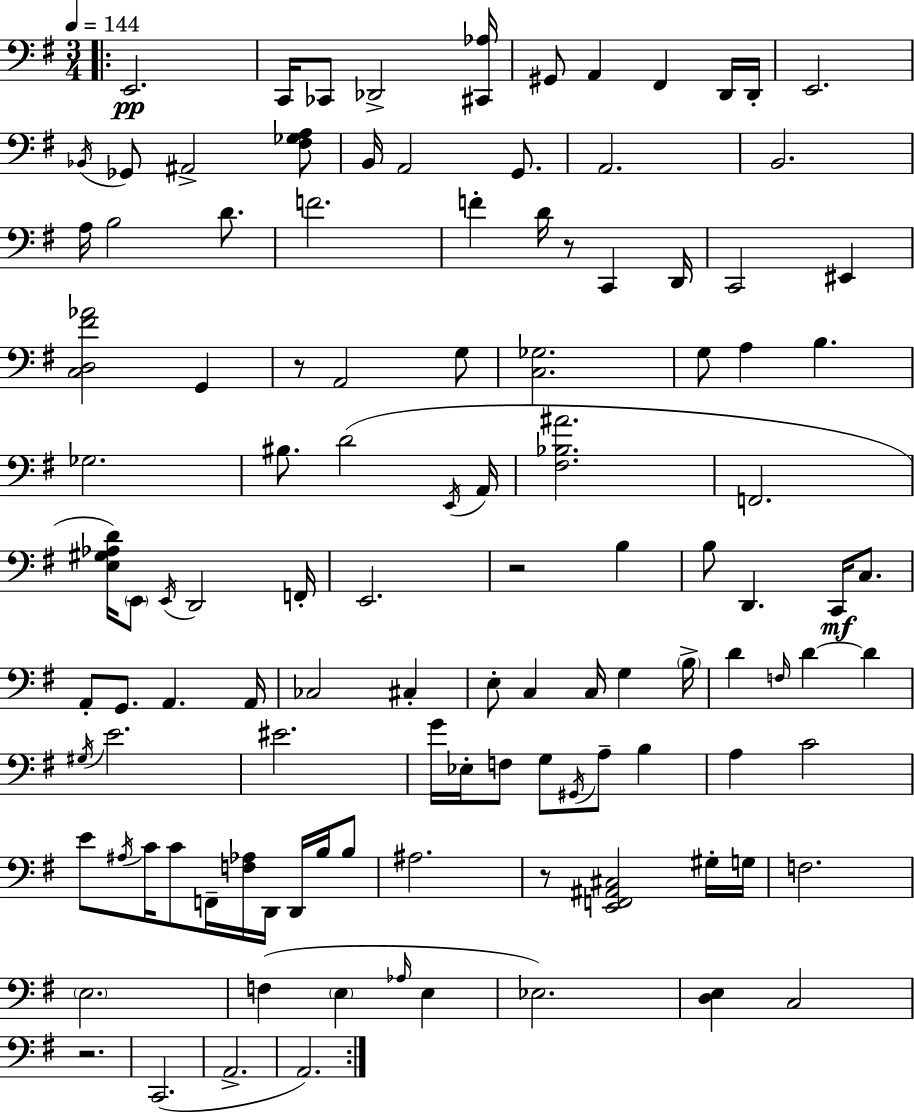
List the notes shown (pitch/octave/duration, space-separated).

E2/h. C2/s Cb2/e Db2/h [C#2,Ab3]/s G#2/e A2/q F#2/q D2/s D2/s E2/h. {Bb2/s} Gb2/e A#2/h [F#3,Gb3,A3]/e B2/s A2/h G2/e. A2/h. B2/h. A3/s B3/h D4/e. F4/h. F4/q D4/s R/e C2/q D2/s C2/h E#2/q [C3,D3,F#4,Ab4]/h G2/q R/e A2/h G3/e [C3,Gb3]/h. G3/e A3/q B3/q. Gb3/h. B#3/e. D4/h {E2/s} A2/s [F#3,Bb3,A#4]/h. F2/h. [E3,G#3,Ab3,D4]/s E2/e {E2/s} D2/h F2/s E2/h. R/h B3/q B3/e D2/q. C2/s C3/e. A2/e G2/e. A2/q. A2/s Cb3/h C#3/q E3/e C3/q C3/s G3/q B3/s D4/q {F3/s} D4/q D4/q {G#3/s} E4/h. E#4/h. G4/s Eb3/s F3/e G3/e {G#2/s} A3/e B3/q A3/q C4/h E4/e {A#3/s} C4/s C4/e F2/s [F3,Ab3]/s D2/s D2/s B3/s B3/e A#3/h. R/e [E2,F2,A#2,C#3]/h G#3/s G3/s F3/h. E3/h. F3/q E3/q {Ab3/s} E3/q Eb3/h. [D3,E3]/q C3/h R/h. C2/h. A2/h. A2/h.